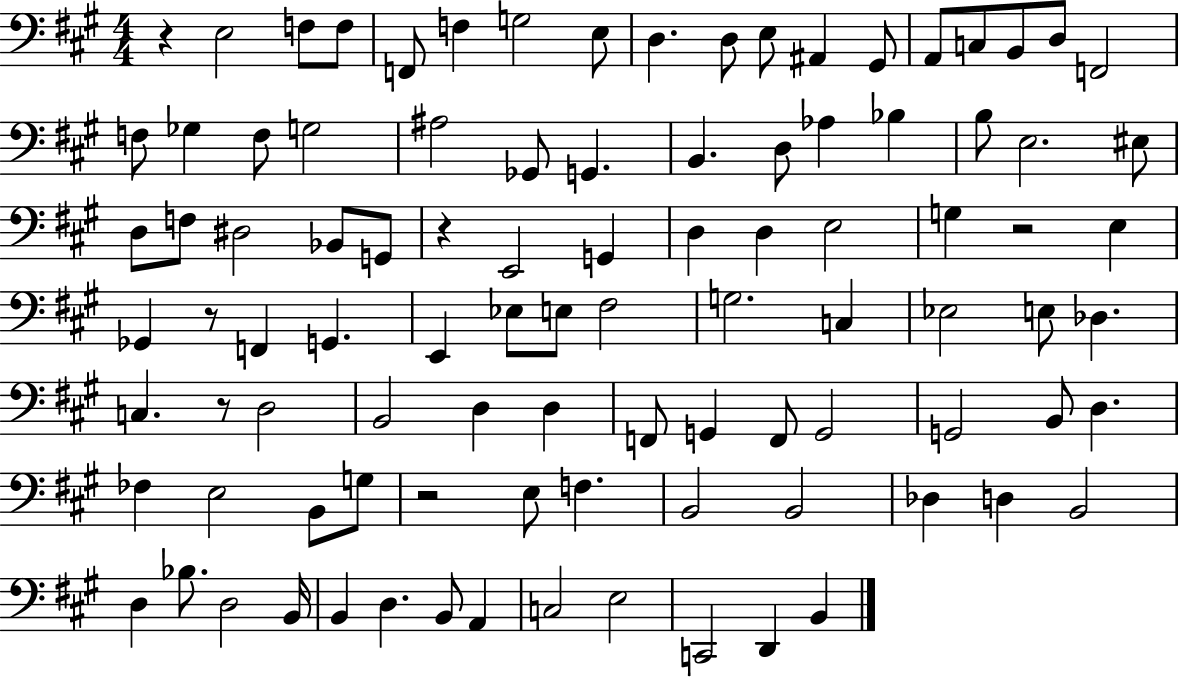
X:1
T:
M:4/4
L:1/8
K:A clef=bass
z2 E,4 =F, =F, | =F,, =F,2 =G,4 E, | D,3 D, E, ^A,,2 G,, | A,, =C, B,, D, =F,,4 |
=F, _G,2 =F, =G,4 | ^A,4 _G,, =G,,3 | B,,3 D, _A,2 _B,2 | B, E,6 ^E, |
D, =F, ^D,4 _B,, =G,, | z2 E,,4 =G,,2 | D,2 D,2 E,4 | =G,2 z4 E,2 |
_G,,2 z =F,,2 =G,,3 | E,,2 _E, =E, F,4 | =G,6 =C,2 | _E,4 =E, _D,3 |
=C,3 z D,4 | B,,4 D,2 D,2 | =F,, =G,,2 =F,, =G,,4 | =G,,4 B,, D,3 |
_F,2 E,4 B,, =G, | z4 E, =F,3 | B,,4 B,,4 | _D,2 =D,2 B,,4 |
D,2 _B,3/2 D,4 =B,,/2 | B,,2 D,3 B,, A,,2 | =C,4 E,4 | =C,,4 D,,2 B,,2 |]